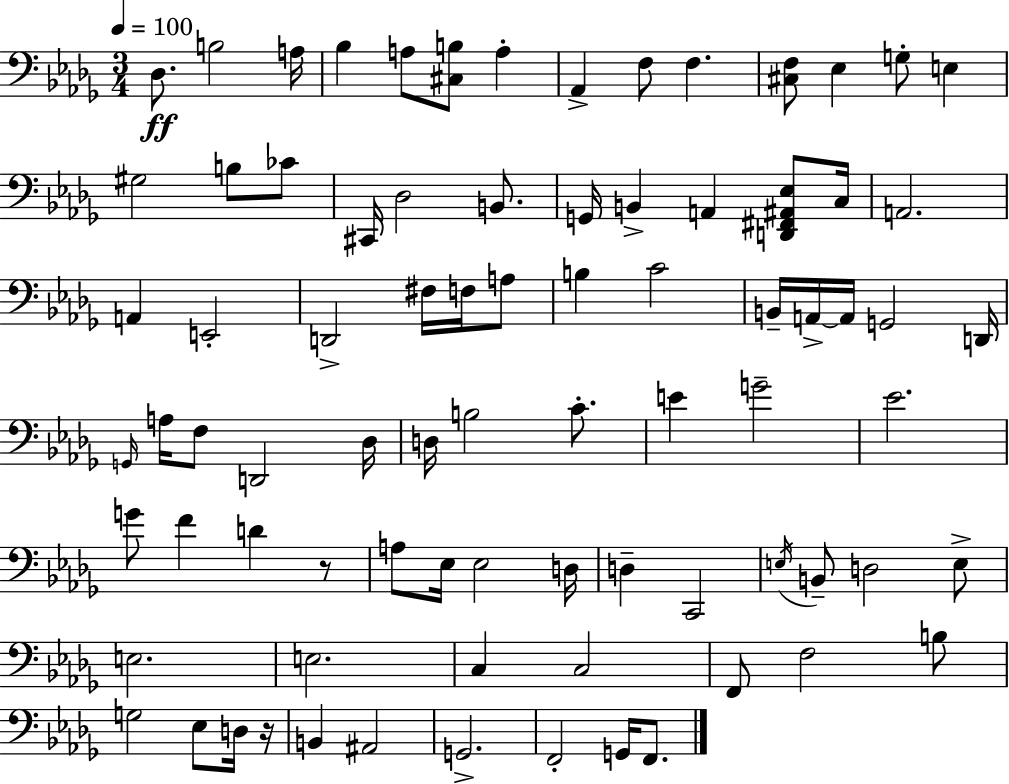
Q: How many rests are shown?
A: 2